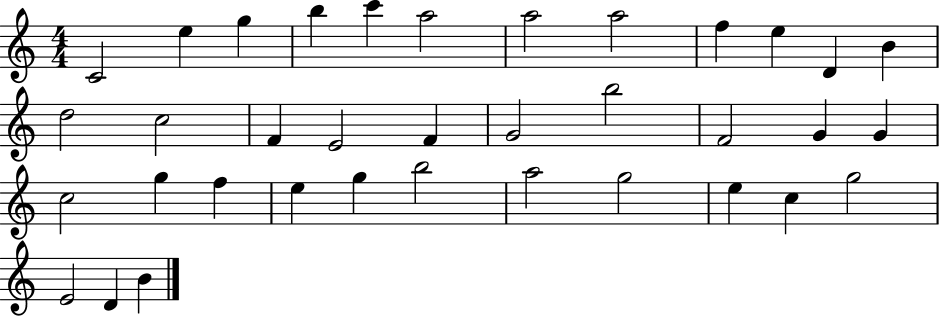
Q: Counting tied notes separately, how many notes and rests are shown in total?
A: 36